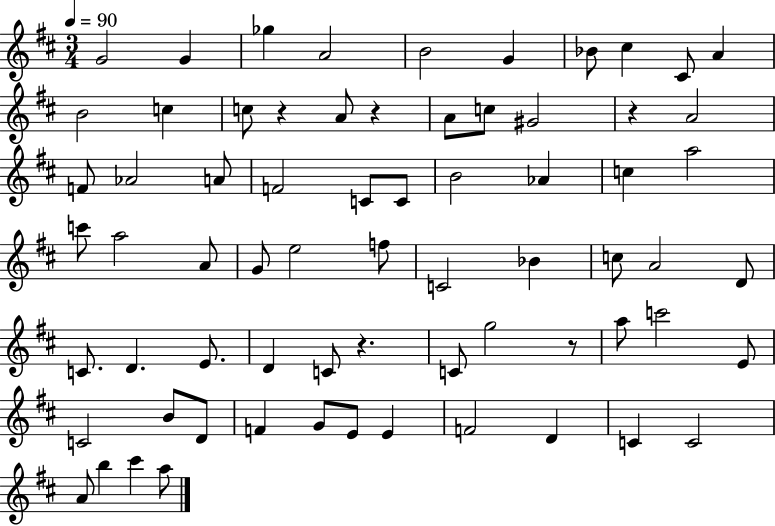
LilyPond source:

{
  \clef treble
  \numericTimeSignature
  \time 3/4
  \key d \major
  \tempo 4 = 90
  g'2 g'4 | ges''4 a'2 | b'2 g'4 | bes'8 cis''4 cis'8 a'4 | \break b'2 c''4 | c''8 r4 a'8 r4 | a'8 c''8 gis'2 | r4 a'2 | \break f'8 aes'2 a'8 | f'2 c'8 c'8 | b'2 aes'4 | c''4 a''2 | \break c'''8 a''2 a'8 | g'8 e''2 f''8 | c'2 bes'4 | c''8 a'2 d'8 | \break c'8. d'4. e'8. | d'4 c'8 r4. | c'8 g''2 r8 | a''8 c'''2 e'8 | \break c'2 b'8 d'8 | f'4 g'8 e'8 e'4 | f'2 d'4 | c'4 c'2 | \break a'8 b''4 cis'''4 a''8 | \bar "|."
}